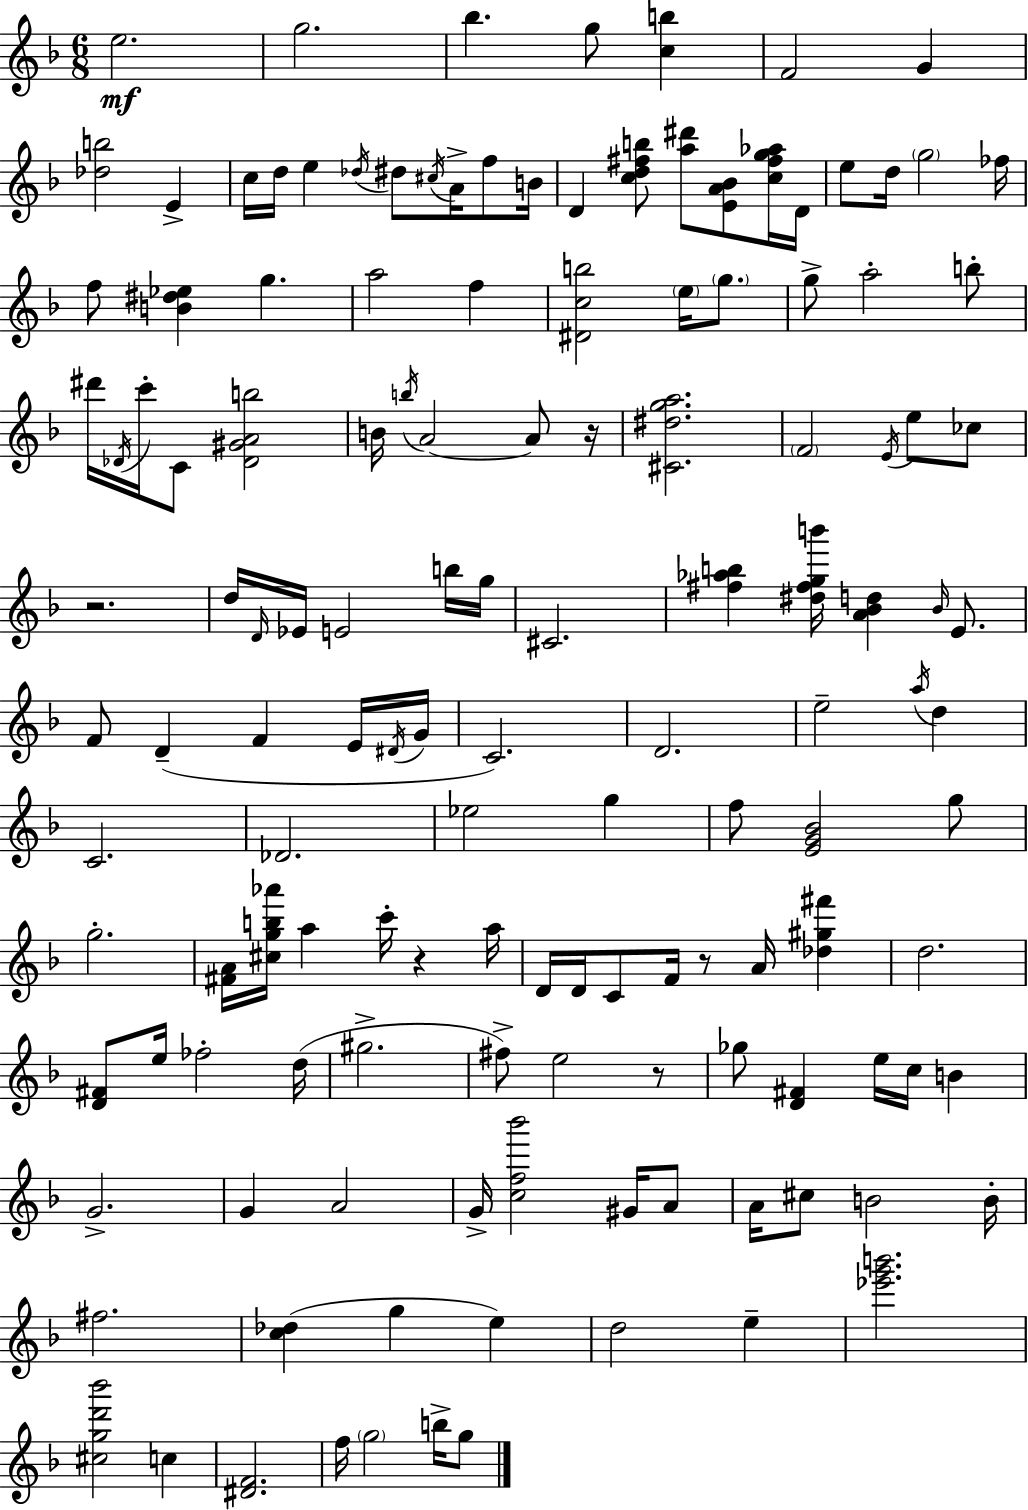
E5/h. G5/h. Bb5/q. G5/e [C5,B5]/q F4/h G4/q [Db5,B5]/h E4/q C5/s D5/s E5/q {Db5/s} D#5/e {C#5/s} A4/s F5/e B4/s D4/q [C5,D5,F#5,B5]/e [A5,D#6]/e [E4,A4,Bb4]/e [C5,F#5,G5,Ab5]/s D4/s E5/e D5/s G5/h Fb5/s F5/e [B4,D#5,Eb5]/q G5/q. A5/h F5/q [D#4,C5,B5]/h E5/s G5/e. G5/e A5/h B5/e D#6/s {Db4/s} C6/s C4/e [Db4,G#4,A4,B5]/h B4/s {B5/s} A4/h A4/e R/s [C#4,D#5,G5,A5]/h. F4/h {E4/s} E5/e Cb5/e R/h. D5/s {D4/s} Eb4/s E4/h B5/s G5/s C#4/h. [F#5,Ab5,B5]/q [D#5,F#5,G5,B6]/s [A4,Bb4,D5]/q {Bb4/s} E4/e. F4/e D4/q F4/q E4/s {D#4/s} G4/s C4/h. D4/h. E5/h {A5/s} D5/q C4/h. Db4/h. Eb5/h G5/q F5/e [E4,G4,Bb4]/h G5/e G5/h. [F#4,A4]/s [C#5,G5,B5,Ab6]/s A5/q C6/s R/q A5/s D4/s D4/s C4/e F4/s R/e A4/s [Db5,G#5,F#6]/q D5/h. [D4,F#4]/e E5/s Fb5/h D5/s G#5/h. F#5/e E5/h R/e Gb5/e [D4,F#4]/q E5/s C5/s B4/q G4/h. G4/q A4/h G4/s [C5,F5,Bb6]/h G#4/s A4/e A4/s C#5/e B4/h B4/s F#5/h. [C5,Db5]/q G5/q E5/q D5/h E5/q [Eb6,G6,B6]/h. [C#5,G5,D6,Bb6]/h C5/q [D#4,F4]/h. F5/s G5/h B5/s G5/e